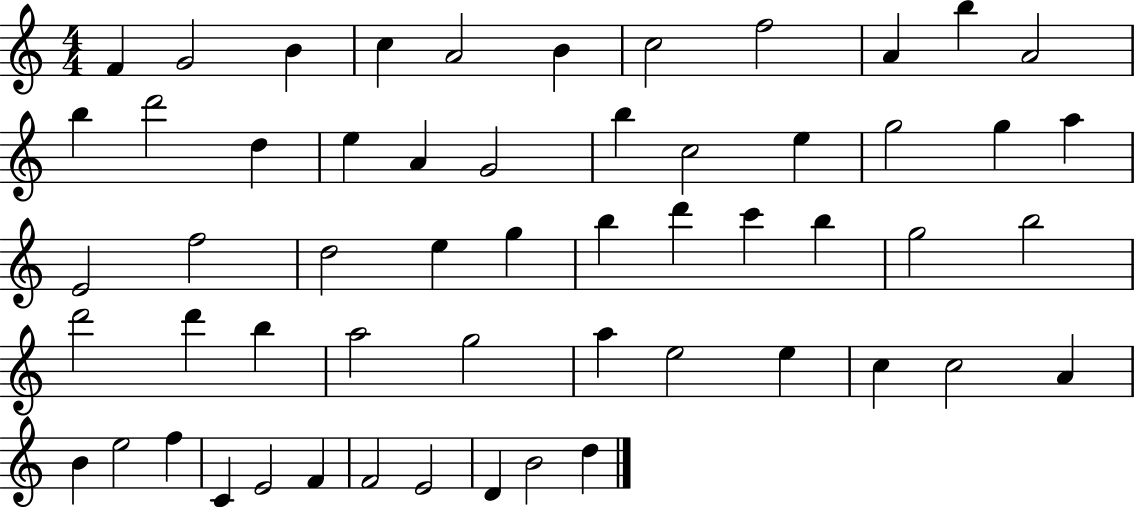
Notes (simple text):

F4/q G4/h B4/q C5/q A4/h B4/q C5/h F5/h A4/q B5/q A4/h B5/q D6/h D5/q E5/q A4/q G4/h B5/q C5/h E5/q G5/h G5/q A5/q E4/h F5/h D5/h E5/q G5/q B5/q D6/q C6/q B5/q G5/h B5/h D6/h D6/q B5/q A5/h G5/h A5/q E5/h E5/q C5/q C5/h A4/q B4/q E5/h F5/q C4/q E4/h F4/q F4/h E4/h D4/q B4/h D5/q